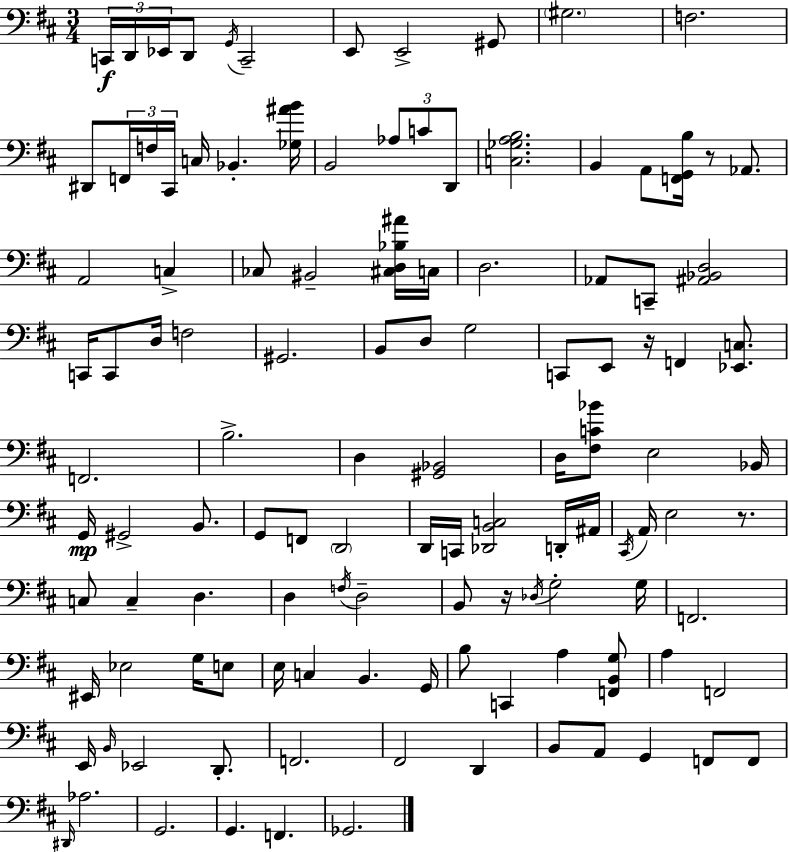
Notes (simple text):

3(C2/s D2/s Eb2/s) D2/e {G2/s} C2/h E2/e E2/h G#2/e G#3/h. F3/h. D#2/e 3(F2/s F3/s C#2/s) C3/s Bb2/q. [Gb3,A#4,B4]/s B2/h 3(Ab3/e C4/e D2/e) [C3,Gb3,A3,B3]/h. B2/q A2/e [F2,G2,B3]/s R/e Ab2/e. A2/h C3/q Cb3/e B#2/h [C#3,D3,Bb3,A#4]/s C3/s D3/h. Ab2/e C2/e [A#2,Bb2,D3]/h C2/s C2/e D3/s F3/h G#2/h. B2/e D3/e G3/h C2/e E2/e R/s F2/q [Eb2,C3]/e. F2/h. B3/h. D3/q [G#2,Bb2]/h D3/s [F#3,C4,Bb4]/e E3/h Bb2/s G2/s G#2/h B2/e. G2/e F2/e D2/h D2/s C2/s [Db2,B2,C3]/h D2/s A#2/s {C#2/s} A2/s E3/h R/e. C3/e C3/q D3/q. D3/q {F3/s} D3/h B2/e R/s {Db3/s} G3/h G3/s F2/h. E#2/s Eb3/h G3/s E3/e E3/s C3/q B2/q. G2/s B3/e C2/q A3/q [F2,B2,G3]/e A3/q F2/h E2/s {B2/s} Eb2/h D2/e. F2/h. F#2/h D2/q B2/e A2/e G2/q F2/e F2/e {D#2/s} Ab3/h. G2/h. G2/q. F2/q. Gb2/h.